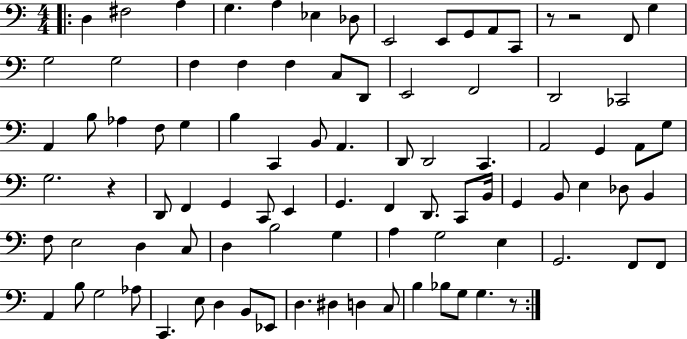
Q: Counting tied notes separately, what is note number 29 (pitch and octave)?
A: F3